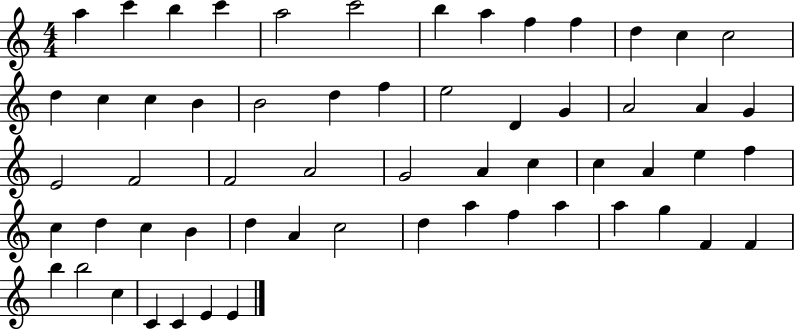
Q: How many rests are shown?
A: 0